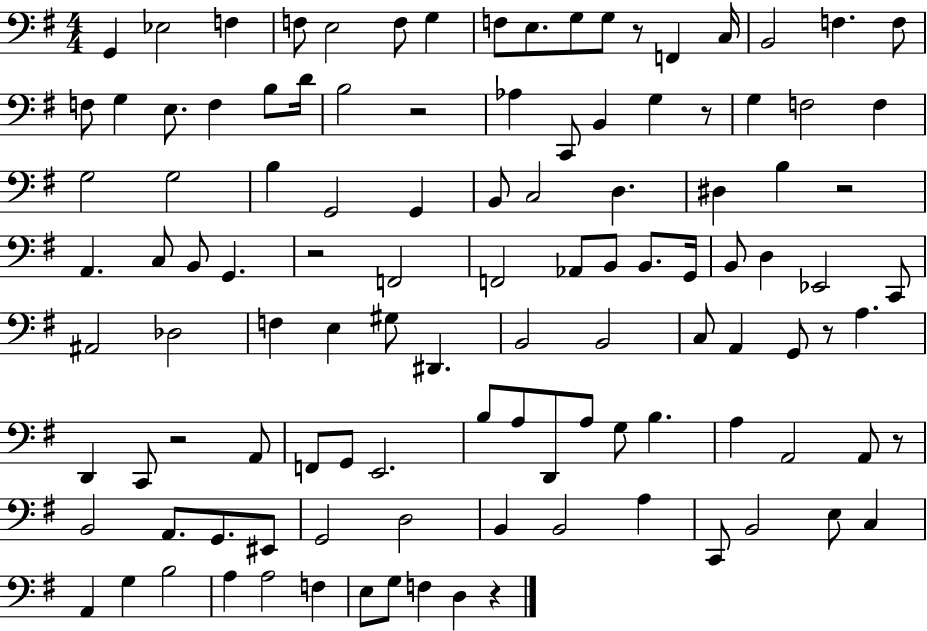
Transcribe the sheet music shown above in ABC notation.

X:1
T:
M:4/4
L:1/8
K:G clef=bass
G,,2 _E,4 =F,2 | =F, E,4 =F, G,2 | =F, E,3/2 G, G, z =F,,2 C,/2 | B,,4 =F,3 =F, |
=F, G,2 E,3/2 =F,2 B, D/2 | B,4 z4 | _A,2 C,, B,,2 G,2 z | G,2 =F,4 =F,2 |
G,4 G,4 | B,2 G,,4 G,,2 | B,, C,4 D,3 | ^D,2 B,2 z4 |
A,,3 C, B,, G,,3 | z4 =F,,4 | =F,,4 _A,, B,, B,,3/2 G,,/2 | B,, D,2 _E,,4 C,, |
^A,,4 _D,4 | =F,2 E,2 ^G, ^D,,3 | B,,4 B,,4 | C, A,,2 G,, z A,3 |
D,,2 C,, z4 A,, | =F,, G,, E,,6 | B, A, D,, A, G, B,3 | A,2 A,,4 A,, z |
B,,4 A,,3/2 G,,3/2 ^E,, | G,,4 D,4 | B,,2 B,,4 A,2 | C,, B,,4 E, C,2 |
A,,2 G,2 B,4 | A,2 A,4 =F,2 | E, G, =F,2 D,2 z2 |]